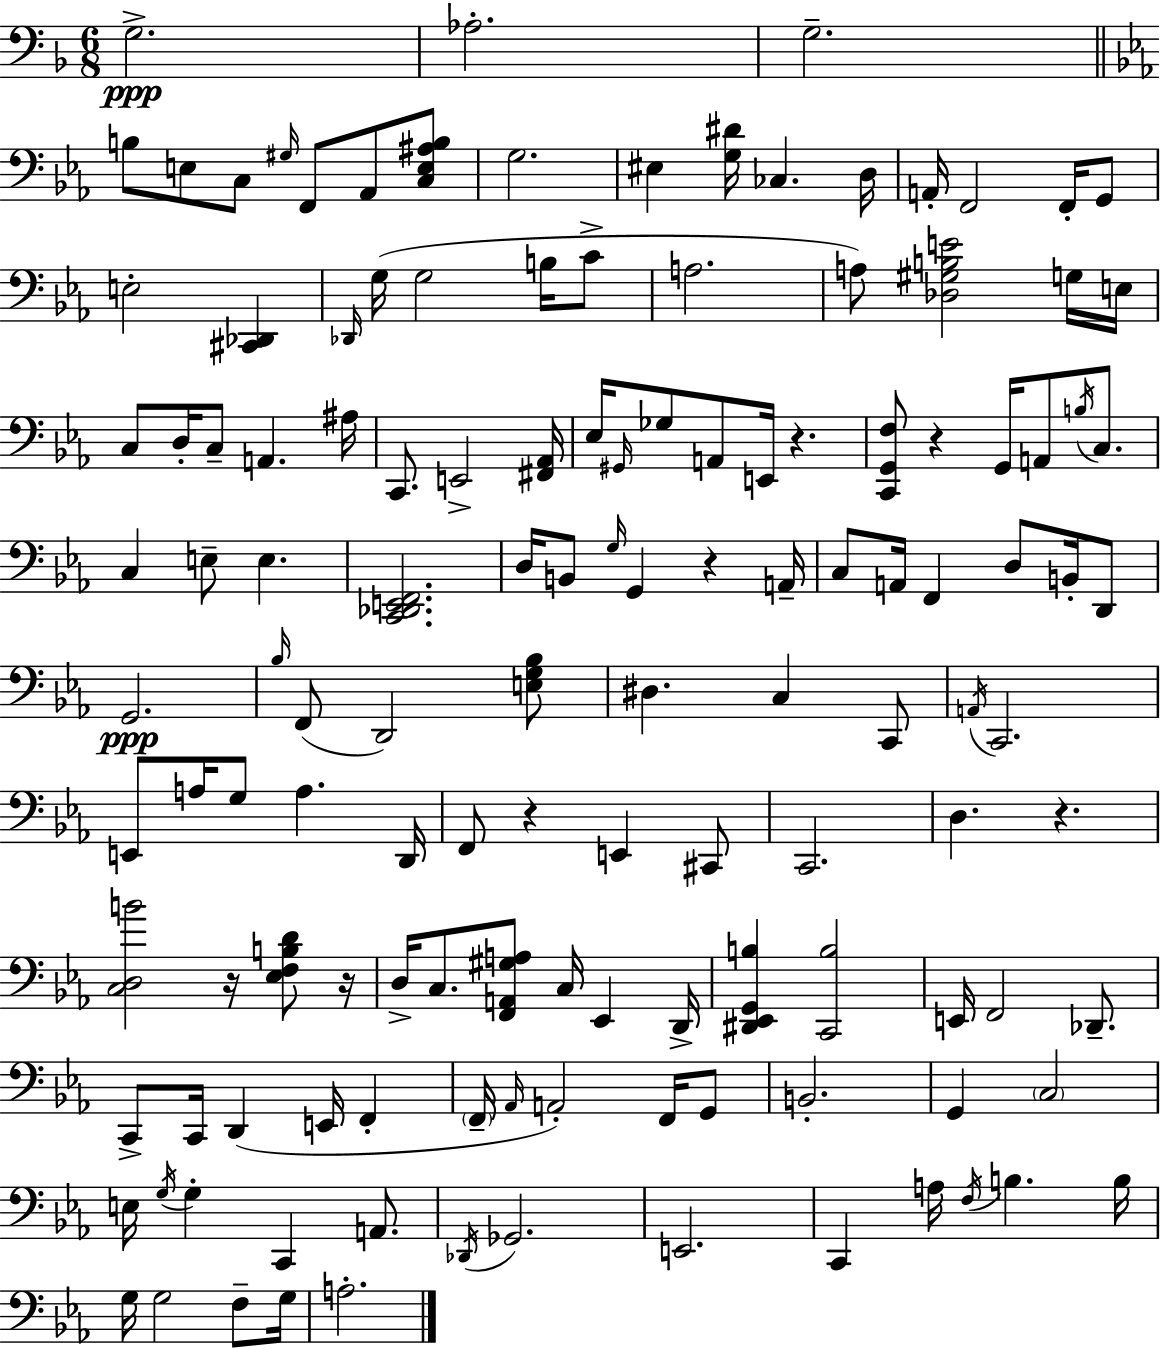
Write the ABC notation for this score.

X:1
T:
M:6/8
L:1/8
K:Dm clef=bass
!ppp!!accent!G,6 | ._A,6 | !tenuto!G,6 ||
K:Cm clef=bass
=B, =E, C, {^G,/2} F,, A,, [C,=E,^A,=B,] | G,6 | ^E,2 [G,^D]/2 _C,3 =D,/2 | .=A,,/2 F,,4 .F,,/2 G,, |
.=E,4 [^C,,_D,,]2 | {_D,,/2} (G,/2 G,4 =B,/2 !accent!C | =A,6 | =A,) [_D,^G,=B,=E]4 =G,/2 =E,/2 |
C, .D,/2 !tenuto!C, =A,,3 ^A,/2 | C,,3/2 !accent!=E,,4 [^F,,A,,]/2 | E,/2 {^G,,/2} _G, =A,, =E,,/2 z3 | [C,,G,,F,] z2 G,,/2 =A,, {/=B,/2} C,3/2 |
C,2 !tenuto!=E, =E,3 | [C,,_D,,=E,,F,,]6 | D,/2 =B,, {G,/2} G,,2 z2 !tenuto!=A,,/2 | C, =A,,/2 F,,2 D, .=B,,/2 D,, |
!ppp!G,,6 | {B,/2} (F,, D,,4) [=E,G,B,] | ^D,3 C,2 C,, | {/=A,,/2} C,,6 |
=E,, =A,/2 G, =A,3 D,,/2 | F,, z2 =E,,2 ^C,, | C,,6 | D,3 z3 |
[C,D,=B]4 z/2 [E,F,=B,D] z/2 | !accent!D,/2 C,3/2 [F,,=A,,^G,=A,] C,/2 E,,2 !accent!D,,/2 | [^D,,E,,G,,=B,]2 [C,,=B,]4 | =E,,/2 F,,4 !tenuto!_D,,3/2 |
!accent!C,, C,,/2 (D,,2 =E,,/2 .F,,2 | !tenuto!F,,/2 {A,,/2} .=A,,4) F,,/2 G,, | .=B,,6 | G,,2 C,4 |
=E,/2 {/G,/2} .G,2 C,,2 =A,,3/2 | {/_D,,/2} _G,,6 | =E,,6 | C,,2 =A,/2 {/F,/2} =B,3 =B,/2 |
G,/2 G,4 !tenuto!F, G,/2 | .=A,6 |]